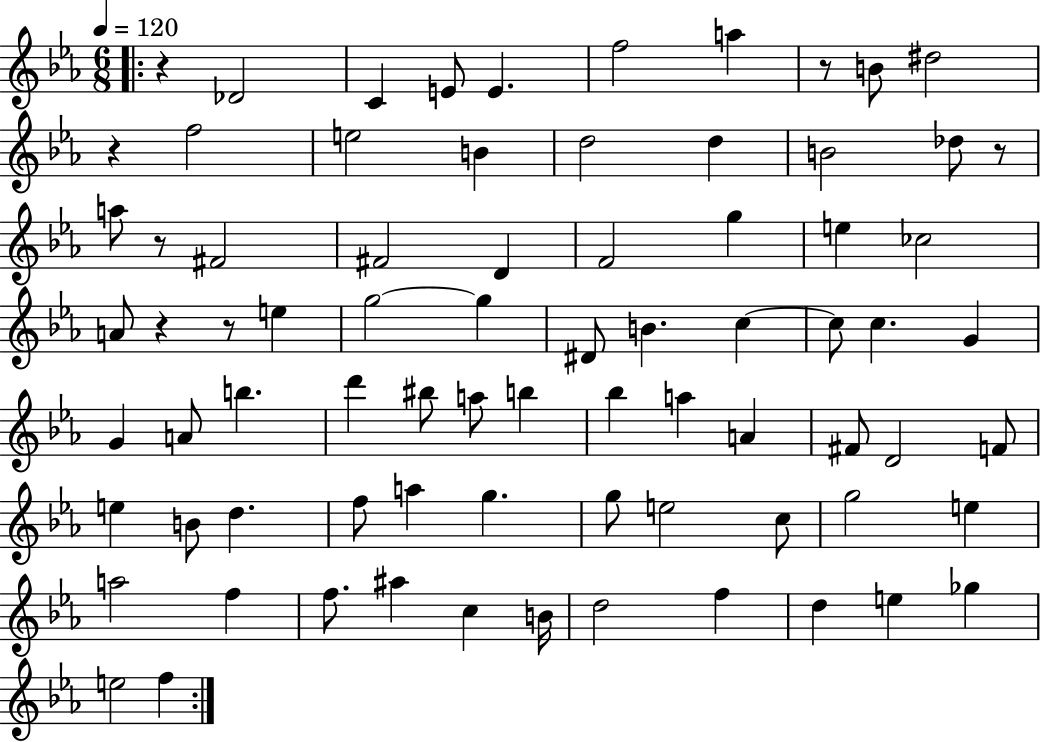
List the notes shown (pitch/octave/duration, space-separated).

R/q Db4/h C4/q E4/e E4/q. F5/h A5/q R/e B4/e D#5/h R/q F5/h E5/h B4/q D5/h D5/q B4/h Db5/e R/e A5/e R/e F#4/h F#4/h D4/q F4/h G5/q E5/q Cb5/h A4/e R/q R/e E5/q G5/h G5/q D#4/e B4/q. C5/q C5/e C5/q. G4/q G4/q A4/e B5/q. D6/q B#5/e A5/e B5/q Bb5/q A5/q A4/q F#4/e D4/h F4/e E5/q B4/e D5/q. F5/e A5/q G5/q. G5/e E5/h C5/e G5/h E5/q A5/h F5/q F5/e. A#5/q C5/q B4/s D5/h F5/q D5/q E5/q Gb5/q E5/h F5/q